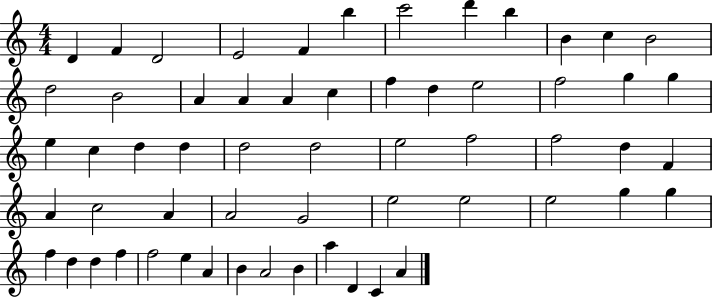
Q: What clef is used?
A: treble